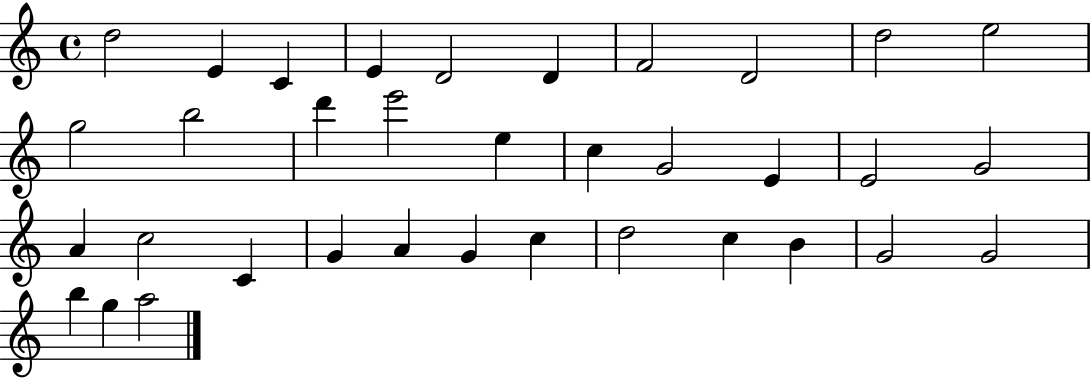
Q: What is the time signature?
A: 4/4